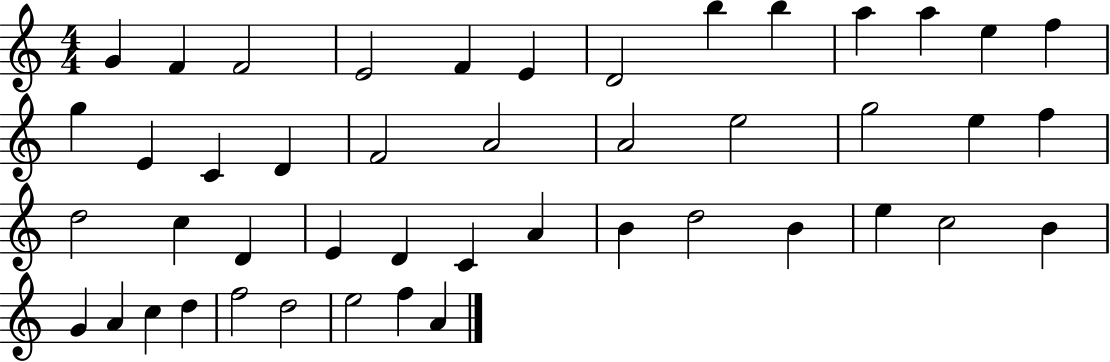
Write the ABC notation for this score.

X:1
T:
M:4/4
L:1/8
K:C
G2 F2 F4 | E4 F2 E2 | D4 b2 b2 | a2 a2 e2 f2 |
g2 E2 C2 D2 | F4 A4 | A4 e4 | g4 e2 f2 |
d4 c2 D2 | E2 D2 C2 A2 | B2 d4 B2 | e2 c4 B2 |
G2 A2 c2 d2 | f4 d4 | e4 f2 A2 |]